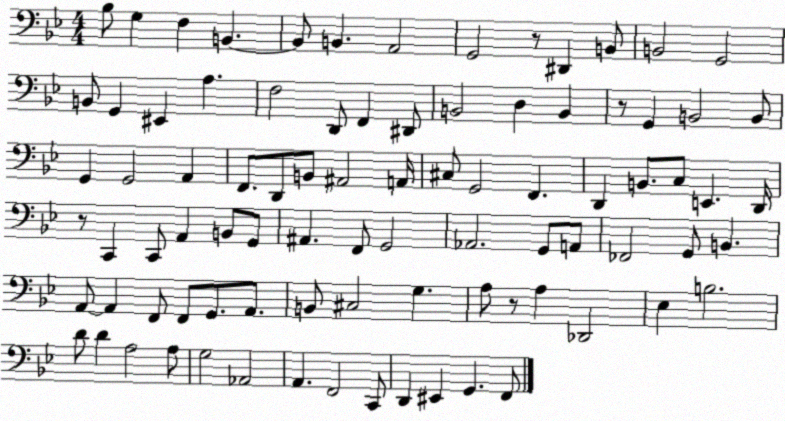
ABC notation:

X:1
T:
M:4/4
L:1/8
K:Bb clef=bass
B, G,2 F,2 =B,,3- | =B,, =B,,3 A,,4 | G,,4 z ^D,,2 =B,, | =B,,4 G,,4 |
=B,, G,,2 ^E,,2 A,3 | F,4 D,, F,,2 ^D,, | =B,,4 D,2 =B,,2 | z G,,2 =B,,4 =B,, |
G,,2 G,,4 A,,2 | F,,3/2 D,, =B,, ^A,,4 =A,,/2 | ^C, G,,4 F,,3 | D,,2 =B,,3/2 C, =E,,3 D,,/2 |
z C,,2 C,, A,,2 =B,, G,, | ^A,,3 F,, G,,4 | _A,,6 G,, =A,, | _F,,4 G,, =B,,3 |
A,,- A,,2 F,, F,, G,,3/2 A,,3/2 | =B,, ^C,4 G,3 | A, z A,2 _D,,4 | E,2 =B,6 |
D D2 A,4 A, | G,4 _A,,4 | A,,3 F,,4 C,, | D,,2 ^E,,2 G,,3 F,, |]